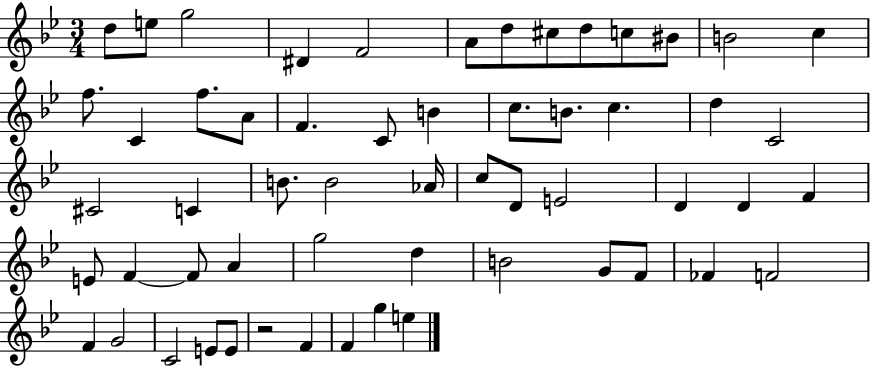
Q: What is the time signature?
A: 3/4